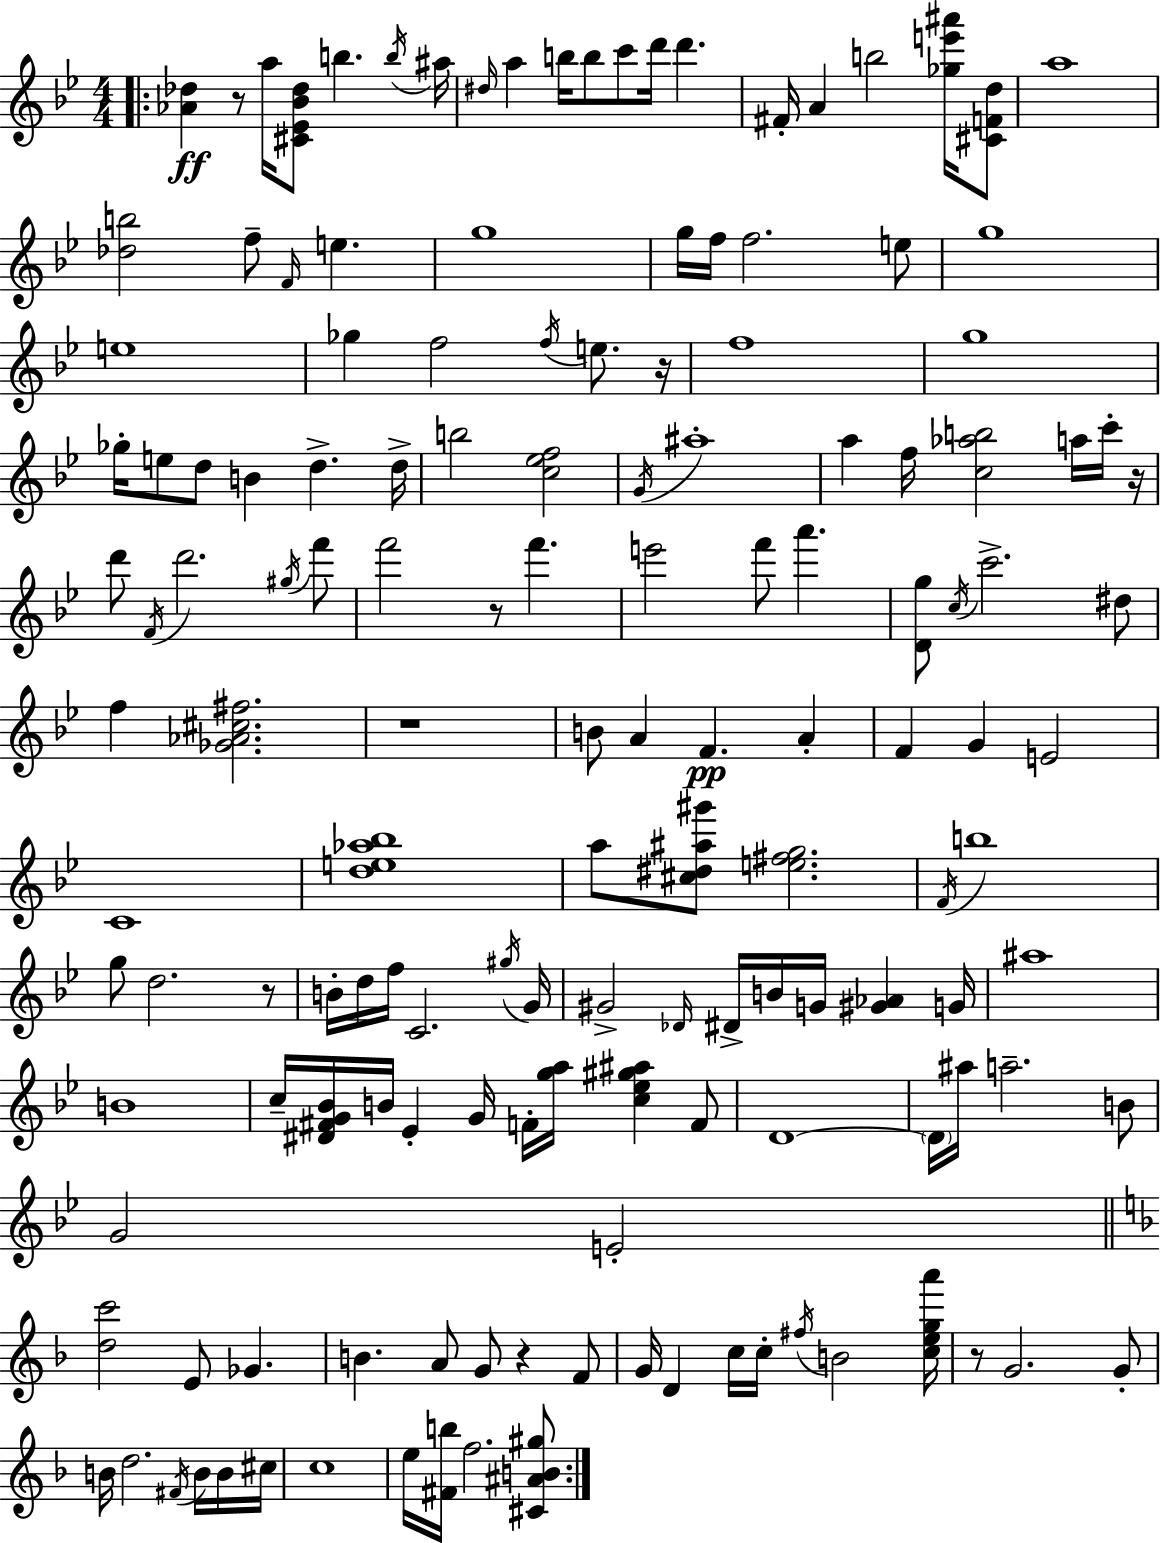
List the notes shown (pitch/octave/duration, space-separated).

[Ab4,Db5]/q R/e A5/s [C#4,Eb4,Bb4,Db5]/e B5/q. {B5/s} A#5/s {D#5/s} A5/q B5/s B5/e C6/e D6/s D6/q. F#4/s A4/q B5/h [Gb5,E6,A#6]/s [C#4,F4,D5]/e A5/w [Db5,B5]/h F5/e {F4/s} E5/q. G5/w G5/s F5/s F5/h. E5/e G5/w E5/w Gb5/q F5/h {F5/s} E5/e. R/s F5/w G5/w Gb5/s E5/e D5/e B4/q D5/q. D5/s B5/h [C5,Eb5,F5]/h {G4/s} A#5/w A5/q F5/s [C5,Ab5,B5]/h A5/s C6/s R/s D6/e {F4/s} D6/h. {G#5/s} F6/e F6/h R/e F6/q. E6/h F6/e A6/q. [D4,G5]/e {C5/s} C6/h. D#5/e F5/q [Gb4,Ab4,C#5,F#5]/h. R/w B4/e A4/q F4/q. A4/q F4/q G4/q E4/h C4/w [D5,E5,Ab5,Bb5]/w A5/e [C#5,D#5,A#5,G#6]/e [E5,F#5,G5]/h. {F4/s} B5/w G5/e D5/h. R/e B4/s D5/s F5/s C4/h. {G#5/s} G4/s G#4/h {Db4/s} D#4/s B4/s G4/s [G#4,Ab4]/q G4/s A#5/w B4/w C5/s [D#4,F#4,G4,Bb4]/s B4/s Eb4/q G4/s F4/s [G5,A5]/s [C5,Eb5,G#5,A#5]/q F4/e D4/w D4/s A#5/s A5/h. B4/e G4/h E4/h [D5,C6]/h E4/e Gb4/q. B4/q. A4/e G4/e R/q F4/e G4/s D4/q C5/s C5/s {F#5/s} B4/h [C5,E5,G5,A6]/s R/e G4/h. G4/e B4/s D5/h. {F#4/s} B4/s B4/s C#5/s C5/w E5/s [F#4,B5]/s F5/h. [C#4,A#4,B4,G#5]/e